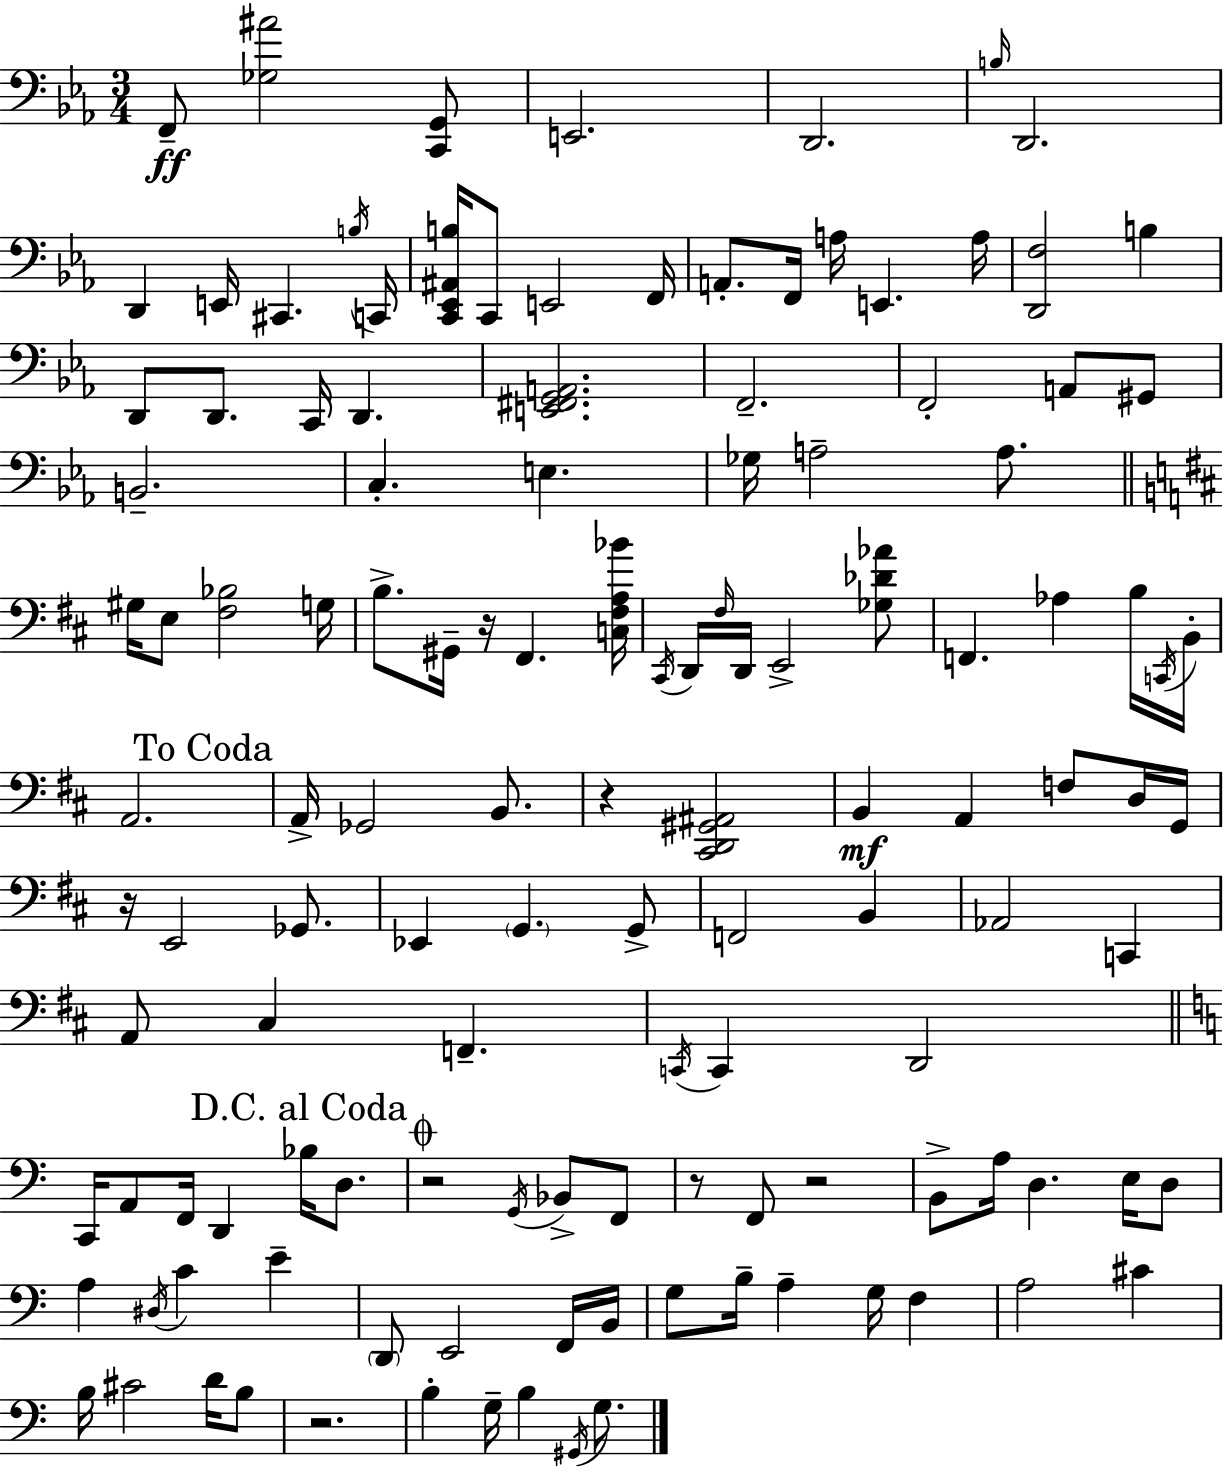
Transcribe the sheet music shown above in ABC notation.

X:1
T:
M:3/4
L:1/8
K:Eb clef=bass
!ff!!tenuto!F,, [_G,^A]4 [C,,=G,,] | =E,,6 | D,,6 | {=B,/2} D,,6 |
D,,2 =E,,/2 ^C,,3 {/=B,/2} =C,,/2 | [C,,E,,^A,,=B,]/2 C,, =E,,4 F,,/2 | .=A,,3/2 F,,/2 =A,/2 =E,,3 =A,/2 | [D,,F,]4 =B,2 |
D,, D,,3/2 C,,/2 D,,3 | [=E,,^F,,G,,=A,,]6 | !tenuto!F,,6 | .F,,4 =A,, ^G,, |
!tenuto!=B,,6 | .C,3 =E,3 | _G,/2 !tenuto!=A,4 =A,3/2 ||
K:Bm clef=bass
^G,/2 E, [F,_B,]4 =G,/2 | !accent!B,3/2 !tenuto!^G,,/2 z/2 F,,3 [=C,F,A,_B]/2 | {/C,,/2} D,,/2 {F,/2} D,,/2 !accent!E,,4 [_G,_D_A] | =F,,3 _A,2 B,/2 {/=C,,/2} .B,,/2 |
A,,6 "^To Coda"| !accent!A,,/2 _G,,4 B,,3/2 | z2 [C,,D,,^G,,^A,,]4 | !mf!B,,2 A,,2 =F, D,/2 G,,/2 |
z/2 E,,4 _G,,3/2 | _E,,2 G,,3 !accent!G,, | =F,,4 B,,2 | _A,,4 =C,,2 |
A,, C,2 !tenuto!=F,,3 | {/=C,,/2} =C,,2 D,,4 ||
K:Am clef=bass
C,,/2 A,, F,,/2 D,,2 _B,/2 D,3/2 "^D.C. al Coda"| !coda!z4 {/G,,/2} !accent!_B,, F,, | z F,, z4 | !accent!B,, A,/2 D,3 E,/2 D, |
A,2 {/^D,/2} C2 !tenuto!E2 | D,, E,,4 F,,/2 B,,/2 | G, !tenuto!B,/2 !tenuto!A,2 G,/2 F,2 | A,4 ^C2 |
B,/2 ^C4 D/2 B, | z6 | .B,2 !tenuto!G,/2 B,2 {/^G,,/2} =G,3/2 |]